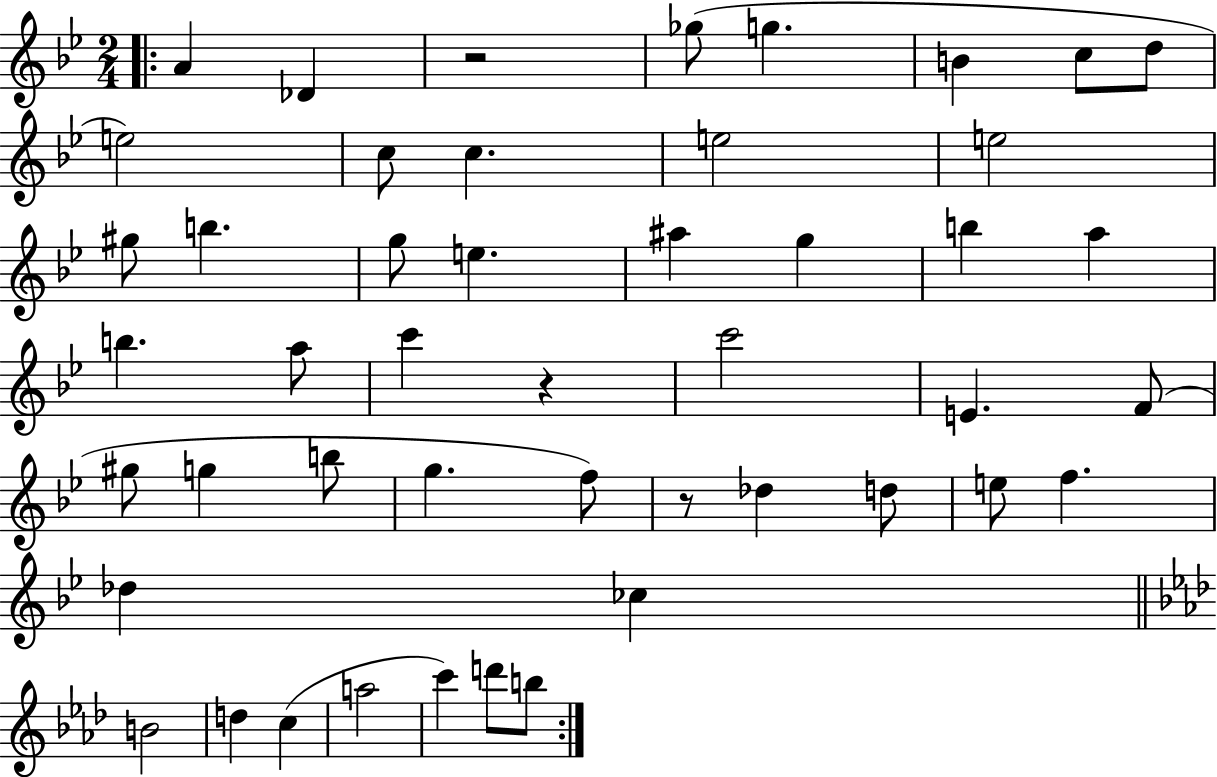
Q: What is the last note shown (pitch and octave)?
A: B5